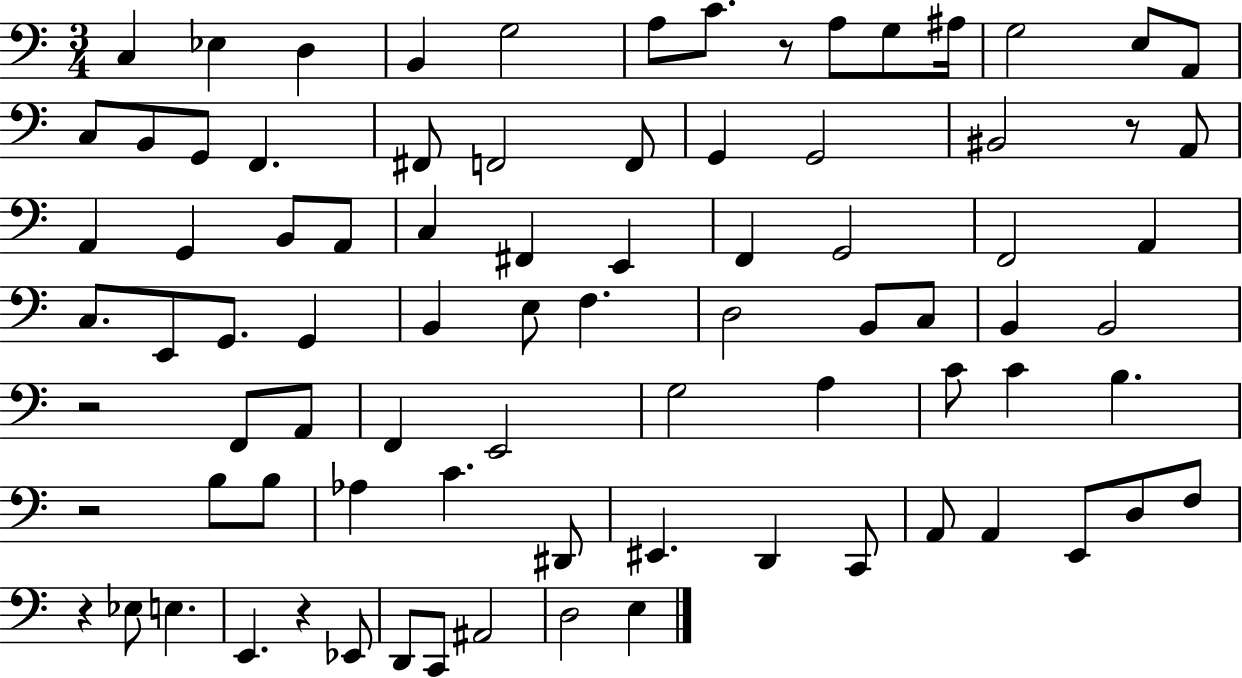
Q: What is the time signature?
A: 3/4